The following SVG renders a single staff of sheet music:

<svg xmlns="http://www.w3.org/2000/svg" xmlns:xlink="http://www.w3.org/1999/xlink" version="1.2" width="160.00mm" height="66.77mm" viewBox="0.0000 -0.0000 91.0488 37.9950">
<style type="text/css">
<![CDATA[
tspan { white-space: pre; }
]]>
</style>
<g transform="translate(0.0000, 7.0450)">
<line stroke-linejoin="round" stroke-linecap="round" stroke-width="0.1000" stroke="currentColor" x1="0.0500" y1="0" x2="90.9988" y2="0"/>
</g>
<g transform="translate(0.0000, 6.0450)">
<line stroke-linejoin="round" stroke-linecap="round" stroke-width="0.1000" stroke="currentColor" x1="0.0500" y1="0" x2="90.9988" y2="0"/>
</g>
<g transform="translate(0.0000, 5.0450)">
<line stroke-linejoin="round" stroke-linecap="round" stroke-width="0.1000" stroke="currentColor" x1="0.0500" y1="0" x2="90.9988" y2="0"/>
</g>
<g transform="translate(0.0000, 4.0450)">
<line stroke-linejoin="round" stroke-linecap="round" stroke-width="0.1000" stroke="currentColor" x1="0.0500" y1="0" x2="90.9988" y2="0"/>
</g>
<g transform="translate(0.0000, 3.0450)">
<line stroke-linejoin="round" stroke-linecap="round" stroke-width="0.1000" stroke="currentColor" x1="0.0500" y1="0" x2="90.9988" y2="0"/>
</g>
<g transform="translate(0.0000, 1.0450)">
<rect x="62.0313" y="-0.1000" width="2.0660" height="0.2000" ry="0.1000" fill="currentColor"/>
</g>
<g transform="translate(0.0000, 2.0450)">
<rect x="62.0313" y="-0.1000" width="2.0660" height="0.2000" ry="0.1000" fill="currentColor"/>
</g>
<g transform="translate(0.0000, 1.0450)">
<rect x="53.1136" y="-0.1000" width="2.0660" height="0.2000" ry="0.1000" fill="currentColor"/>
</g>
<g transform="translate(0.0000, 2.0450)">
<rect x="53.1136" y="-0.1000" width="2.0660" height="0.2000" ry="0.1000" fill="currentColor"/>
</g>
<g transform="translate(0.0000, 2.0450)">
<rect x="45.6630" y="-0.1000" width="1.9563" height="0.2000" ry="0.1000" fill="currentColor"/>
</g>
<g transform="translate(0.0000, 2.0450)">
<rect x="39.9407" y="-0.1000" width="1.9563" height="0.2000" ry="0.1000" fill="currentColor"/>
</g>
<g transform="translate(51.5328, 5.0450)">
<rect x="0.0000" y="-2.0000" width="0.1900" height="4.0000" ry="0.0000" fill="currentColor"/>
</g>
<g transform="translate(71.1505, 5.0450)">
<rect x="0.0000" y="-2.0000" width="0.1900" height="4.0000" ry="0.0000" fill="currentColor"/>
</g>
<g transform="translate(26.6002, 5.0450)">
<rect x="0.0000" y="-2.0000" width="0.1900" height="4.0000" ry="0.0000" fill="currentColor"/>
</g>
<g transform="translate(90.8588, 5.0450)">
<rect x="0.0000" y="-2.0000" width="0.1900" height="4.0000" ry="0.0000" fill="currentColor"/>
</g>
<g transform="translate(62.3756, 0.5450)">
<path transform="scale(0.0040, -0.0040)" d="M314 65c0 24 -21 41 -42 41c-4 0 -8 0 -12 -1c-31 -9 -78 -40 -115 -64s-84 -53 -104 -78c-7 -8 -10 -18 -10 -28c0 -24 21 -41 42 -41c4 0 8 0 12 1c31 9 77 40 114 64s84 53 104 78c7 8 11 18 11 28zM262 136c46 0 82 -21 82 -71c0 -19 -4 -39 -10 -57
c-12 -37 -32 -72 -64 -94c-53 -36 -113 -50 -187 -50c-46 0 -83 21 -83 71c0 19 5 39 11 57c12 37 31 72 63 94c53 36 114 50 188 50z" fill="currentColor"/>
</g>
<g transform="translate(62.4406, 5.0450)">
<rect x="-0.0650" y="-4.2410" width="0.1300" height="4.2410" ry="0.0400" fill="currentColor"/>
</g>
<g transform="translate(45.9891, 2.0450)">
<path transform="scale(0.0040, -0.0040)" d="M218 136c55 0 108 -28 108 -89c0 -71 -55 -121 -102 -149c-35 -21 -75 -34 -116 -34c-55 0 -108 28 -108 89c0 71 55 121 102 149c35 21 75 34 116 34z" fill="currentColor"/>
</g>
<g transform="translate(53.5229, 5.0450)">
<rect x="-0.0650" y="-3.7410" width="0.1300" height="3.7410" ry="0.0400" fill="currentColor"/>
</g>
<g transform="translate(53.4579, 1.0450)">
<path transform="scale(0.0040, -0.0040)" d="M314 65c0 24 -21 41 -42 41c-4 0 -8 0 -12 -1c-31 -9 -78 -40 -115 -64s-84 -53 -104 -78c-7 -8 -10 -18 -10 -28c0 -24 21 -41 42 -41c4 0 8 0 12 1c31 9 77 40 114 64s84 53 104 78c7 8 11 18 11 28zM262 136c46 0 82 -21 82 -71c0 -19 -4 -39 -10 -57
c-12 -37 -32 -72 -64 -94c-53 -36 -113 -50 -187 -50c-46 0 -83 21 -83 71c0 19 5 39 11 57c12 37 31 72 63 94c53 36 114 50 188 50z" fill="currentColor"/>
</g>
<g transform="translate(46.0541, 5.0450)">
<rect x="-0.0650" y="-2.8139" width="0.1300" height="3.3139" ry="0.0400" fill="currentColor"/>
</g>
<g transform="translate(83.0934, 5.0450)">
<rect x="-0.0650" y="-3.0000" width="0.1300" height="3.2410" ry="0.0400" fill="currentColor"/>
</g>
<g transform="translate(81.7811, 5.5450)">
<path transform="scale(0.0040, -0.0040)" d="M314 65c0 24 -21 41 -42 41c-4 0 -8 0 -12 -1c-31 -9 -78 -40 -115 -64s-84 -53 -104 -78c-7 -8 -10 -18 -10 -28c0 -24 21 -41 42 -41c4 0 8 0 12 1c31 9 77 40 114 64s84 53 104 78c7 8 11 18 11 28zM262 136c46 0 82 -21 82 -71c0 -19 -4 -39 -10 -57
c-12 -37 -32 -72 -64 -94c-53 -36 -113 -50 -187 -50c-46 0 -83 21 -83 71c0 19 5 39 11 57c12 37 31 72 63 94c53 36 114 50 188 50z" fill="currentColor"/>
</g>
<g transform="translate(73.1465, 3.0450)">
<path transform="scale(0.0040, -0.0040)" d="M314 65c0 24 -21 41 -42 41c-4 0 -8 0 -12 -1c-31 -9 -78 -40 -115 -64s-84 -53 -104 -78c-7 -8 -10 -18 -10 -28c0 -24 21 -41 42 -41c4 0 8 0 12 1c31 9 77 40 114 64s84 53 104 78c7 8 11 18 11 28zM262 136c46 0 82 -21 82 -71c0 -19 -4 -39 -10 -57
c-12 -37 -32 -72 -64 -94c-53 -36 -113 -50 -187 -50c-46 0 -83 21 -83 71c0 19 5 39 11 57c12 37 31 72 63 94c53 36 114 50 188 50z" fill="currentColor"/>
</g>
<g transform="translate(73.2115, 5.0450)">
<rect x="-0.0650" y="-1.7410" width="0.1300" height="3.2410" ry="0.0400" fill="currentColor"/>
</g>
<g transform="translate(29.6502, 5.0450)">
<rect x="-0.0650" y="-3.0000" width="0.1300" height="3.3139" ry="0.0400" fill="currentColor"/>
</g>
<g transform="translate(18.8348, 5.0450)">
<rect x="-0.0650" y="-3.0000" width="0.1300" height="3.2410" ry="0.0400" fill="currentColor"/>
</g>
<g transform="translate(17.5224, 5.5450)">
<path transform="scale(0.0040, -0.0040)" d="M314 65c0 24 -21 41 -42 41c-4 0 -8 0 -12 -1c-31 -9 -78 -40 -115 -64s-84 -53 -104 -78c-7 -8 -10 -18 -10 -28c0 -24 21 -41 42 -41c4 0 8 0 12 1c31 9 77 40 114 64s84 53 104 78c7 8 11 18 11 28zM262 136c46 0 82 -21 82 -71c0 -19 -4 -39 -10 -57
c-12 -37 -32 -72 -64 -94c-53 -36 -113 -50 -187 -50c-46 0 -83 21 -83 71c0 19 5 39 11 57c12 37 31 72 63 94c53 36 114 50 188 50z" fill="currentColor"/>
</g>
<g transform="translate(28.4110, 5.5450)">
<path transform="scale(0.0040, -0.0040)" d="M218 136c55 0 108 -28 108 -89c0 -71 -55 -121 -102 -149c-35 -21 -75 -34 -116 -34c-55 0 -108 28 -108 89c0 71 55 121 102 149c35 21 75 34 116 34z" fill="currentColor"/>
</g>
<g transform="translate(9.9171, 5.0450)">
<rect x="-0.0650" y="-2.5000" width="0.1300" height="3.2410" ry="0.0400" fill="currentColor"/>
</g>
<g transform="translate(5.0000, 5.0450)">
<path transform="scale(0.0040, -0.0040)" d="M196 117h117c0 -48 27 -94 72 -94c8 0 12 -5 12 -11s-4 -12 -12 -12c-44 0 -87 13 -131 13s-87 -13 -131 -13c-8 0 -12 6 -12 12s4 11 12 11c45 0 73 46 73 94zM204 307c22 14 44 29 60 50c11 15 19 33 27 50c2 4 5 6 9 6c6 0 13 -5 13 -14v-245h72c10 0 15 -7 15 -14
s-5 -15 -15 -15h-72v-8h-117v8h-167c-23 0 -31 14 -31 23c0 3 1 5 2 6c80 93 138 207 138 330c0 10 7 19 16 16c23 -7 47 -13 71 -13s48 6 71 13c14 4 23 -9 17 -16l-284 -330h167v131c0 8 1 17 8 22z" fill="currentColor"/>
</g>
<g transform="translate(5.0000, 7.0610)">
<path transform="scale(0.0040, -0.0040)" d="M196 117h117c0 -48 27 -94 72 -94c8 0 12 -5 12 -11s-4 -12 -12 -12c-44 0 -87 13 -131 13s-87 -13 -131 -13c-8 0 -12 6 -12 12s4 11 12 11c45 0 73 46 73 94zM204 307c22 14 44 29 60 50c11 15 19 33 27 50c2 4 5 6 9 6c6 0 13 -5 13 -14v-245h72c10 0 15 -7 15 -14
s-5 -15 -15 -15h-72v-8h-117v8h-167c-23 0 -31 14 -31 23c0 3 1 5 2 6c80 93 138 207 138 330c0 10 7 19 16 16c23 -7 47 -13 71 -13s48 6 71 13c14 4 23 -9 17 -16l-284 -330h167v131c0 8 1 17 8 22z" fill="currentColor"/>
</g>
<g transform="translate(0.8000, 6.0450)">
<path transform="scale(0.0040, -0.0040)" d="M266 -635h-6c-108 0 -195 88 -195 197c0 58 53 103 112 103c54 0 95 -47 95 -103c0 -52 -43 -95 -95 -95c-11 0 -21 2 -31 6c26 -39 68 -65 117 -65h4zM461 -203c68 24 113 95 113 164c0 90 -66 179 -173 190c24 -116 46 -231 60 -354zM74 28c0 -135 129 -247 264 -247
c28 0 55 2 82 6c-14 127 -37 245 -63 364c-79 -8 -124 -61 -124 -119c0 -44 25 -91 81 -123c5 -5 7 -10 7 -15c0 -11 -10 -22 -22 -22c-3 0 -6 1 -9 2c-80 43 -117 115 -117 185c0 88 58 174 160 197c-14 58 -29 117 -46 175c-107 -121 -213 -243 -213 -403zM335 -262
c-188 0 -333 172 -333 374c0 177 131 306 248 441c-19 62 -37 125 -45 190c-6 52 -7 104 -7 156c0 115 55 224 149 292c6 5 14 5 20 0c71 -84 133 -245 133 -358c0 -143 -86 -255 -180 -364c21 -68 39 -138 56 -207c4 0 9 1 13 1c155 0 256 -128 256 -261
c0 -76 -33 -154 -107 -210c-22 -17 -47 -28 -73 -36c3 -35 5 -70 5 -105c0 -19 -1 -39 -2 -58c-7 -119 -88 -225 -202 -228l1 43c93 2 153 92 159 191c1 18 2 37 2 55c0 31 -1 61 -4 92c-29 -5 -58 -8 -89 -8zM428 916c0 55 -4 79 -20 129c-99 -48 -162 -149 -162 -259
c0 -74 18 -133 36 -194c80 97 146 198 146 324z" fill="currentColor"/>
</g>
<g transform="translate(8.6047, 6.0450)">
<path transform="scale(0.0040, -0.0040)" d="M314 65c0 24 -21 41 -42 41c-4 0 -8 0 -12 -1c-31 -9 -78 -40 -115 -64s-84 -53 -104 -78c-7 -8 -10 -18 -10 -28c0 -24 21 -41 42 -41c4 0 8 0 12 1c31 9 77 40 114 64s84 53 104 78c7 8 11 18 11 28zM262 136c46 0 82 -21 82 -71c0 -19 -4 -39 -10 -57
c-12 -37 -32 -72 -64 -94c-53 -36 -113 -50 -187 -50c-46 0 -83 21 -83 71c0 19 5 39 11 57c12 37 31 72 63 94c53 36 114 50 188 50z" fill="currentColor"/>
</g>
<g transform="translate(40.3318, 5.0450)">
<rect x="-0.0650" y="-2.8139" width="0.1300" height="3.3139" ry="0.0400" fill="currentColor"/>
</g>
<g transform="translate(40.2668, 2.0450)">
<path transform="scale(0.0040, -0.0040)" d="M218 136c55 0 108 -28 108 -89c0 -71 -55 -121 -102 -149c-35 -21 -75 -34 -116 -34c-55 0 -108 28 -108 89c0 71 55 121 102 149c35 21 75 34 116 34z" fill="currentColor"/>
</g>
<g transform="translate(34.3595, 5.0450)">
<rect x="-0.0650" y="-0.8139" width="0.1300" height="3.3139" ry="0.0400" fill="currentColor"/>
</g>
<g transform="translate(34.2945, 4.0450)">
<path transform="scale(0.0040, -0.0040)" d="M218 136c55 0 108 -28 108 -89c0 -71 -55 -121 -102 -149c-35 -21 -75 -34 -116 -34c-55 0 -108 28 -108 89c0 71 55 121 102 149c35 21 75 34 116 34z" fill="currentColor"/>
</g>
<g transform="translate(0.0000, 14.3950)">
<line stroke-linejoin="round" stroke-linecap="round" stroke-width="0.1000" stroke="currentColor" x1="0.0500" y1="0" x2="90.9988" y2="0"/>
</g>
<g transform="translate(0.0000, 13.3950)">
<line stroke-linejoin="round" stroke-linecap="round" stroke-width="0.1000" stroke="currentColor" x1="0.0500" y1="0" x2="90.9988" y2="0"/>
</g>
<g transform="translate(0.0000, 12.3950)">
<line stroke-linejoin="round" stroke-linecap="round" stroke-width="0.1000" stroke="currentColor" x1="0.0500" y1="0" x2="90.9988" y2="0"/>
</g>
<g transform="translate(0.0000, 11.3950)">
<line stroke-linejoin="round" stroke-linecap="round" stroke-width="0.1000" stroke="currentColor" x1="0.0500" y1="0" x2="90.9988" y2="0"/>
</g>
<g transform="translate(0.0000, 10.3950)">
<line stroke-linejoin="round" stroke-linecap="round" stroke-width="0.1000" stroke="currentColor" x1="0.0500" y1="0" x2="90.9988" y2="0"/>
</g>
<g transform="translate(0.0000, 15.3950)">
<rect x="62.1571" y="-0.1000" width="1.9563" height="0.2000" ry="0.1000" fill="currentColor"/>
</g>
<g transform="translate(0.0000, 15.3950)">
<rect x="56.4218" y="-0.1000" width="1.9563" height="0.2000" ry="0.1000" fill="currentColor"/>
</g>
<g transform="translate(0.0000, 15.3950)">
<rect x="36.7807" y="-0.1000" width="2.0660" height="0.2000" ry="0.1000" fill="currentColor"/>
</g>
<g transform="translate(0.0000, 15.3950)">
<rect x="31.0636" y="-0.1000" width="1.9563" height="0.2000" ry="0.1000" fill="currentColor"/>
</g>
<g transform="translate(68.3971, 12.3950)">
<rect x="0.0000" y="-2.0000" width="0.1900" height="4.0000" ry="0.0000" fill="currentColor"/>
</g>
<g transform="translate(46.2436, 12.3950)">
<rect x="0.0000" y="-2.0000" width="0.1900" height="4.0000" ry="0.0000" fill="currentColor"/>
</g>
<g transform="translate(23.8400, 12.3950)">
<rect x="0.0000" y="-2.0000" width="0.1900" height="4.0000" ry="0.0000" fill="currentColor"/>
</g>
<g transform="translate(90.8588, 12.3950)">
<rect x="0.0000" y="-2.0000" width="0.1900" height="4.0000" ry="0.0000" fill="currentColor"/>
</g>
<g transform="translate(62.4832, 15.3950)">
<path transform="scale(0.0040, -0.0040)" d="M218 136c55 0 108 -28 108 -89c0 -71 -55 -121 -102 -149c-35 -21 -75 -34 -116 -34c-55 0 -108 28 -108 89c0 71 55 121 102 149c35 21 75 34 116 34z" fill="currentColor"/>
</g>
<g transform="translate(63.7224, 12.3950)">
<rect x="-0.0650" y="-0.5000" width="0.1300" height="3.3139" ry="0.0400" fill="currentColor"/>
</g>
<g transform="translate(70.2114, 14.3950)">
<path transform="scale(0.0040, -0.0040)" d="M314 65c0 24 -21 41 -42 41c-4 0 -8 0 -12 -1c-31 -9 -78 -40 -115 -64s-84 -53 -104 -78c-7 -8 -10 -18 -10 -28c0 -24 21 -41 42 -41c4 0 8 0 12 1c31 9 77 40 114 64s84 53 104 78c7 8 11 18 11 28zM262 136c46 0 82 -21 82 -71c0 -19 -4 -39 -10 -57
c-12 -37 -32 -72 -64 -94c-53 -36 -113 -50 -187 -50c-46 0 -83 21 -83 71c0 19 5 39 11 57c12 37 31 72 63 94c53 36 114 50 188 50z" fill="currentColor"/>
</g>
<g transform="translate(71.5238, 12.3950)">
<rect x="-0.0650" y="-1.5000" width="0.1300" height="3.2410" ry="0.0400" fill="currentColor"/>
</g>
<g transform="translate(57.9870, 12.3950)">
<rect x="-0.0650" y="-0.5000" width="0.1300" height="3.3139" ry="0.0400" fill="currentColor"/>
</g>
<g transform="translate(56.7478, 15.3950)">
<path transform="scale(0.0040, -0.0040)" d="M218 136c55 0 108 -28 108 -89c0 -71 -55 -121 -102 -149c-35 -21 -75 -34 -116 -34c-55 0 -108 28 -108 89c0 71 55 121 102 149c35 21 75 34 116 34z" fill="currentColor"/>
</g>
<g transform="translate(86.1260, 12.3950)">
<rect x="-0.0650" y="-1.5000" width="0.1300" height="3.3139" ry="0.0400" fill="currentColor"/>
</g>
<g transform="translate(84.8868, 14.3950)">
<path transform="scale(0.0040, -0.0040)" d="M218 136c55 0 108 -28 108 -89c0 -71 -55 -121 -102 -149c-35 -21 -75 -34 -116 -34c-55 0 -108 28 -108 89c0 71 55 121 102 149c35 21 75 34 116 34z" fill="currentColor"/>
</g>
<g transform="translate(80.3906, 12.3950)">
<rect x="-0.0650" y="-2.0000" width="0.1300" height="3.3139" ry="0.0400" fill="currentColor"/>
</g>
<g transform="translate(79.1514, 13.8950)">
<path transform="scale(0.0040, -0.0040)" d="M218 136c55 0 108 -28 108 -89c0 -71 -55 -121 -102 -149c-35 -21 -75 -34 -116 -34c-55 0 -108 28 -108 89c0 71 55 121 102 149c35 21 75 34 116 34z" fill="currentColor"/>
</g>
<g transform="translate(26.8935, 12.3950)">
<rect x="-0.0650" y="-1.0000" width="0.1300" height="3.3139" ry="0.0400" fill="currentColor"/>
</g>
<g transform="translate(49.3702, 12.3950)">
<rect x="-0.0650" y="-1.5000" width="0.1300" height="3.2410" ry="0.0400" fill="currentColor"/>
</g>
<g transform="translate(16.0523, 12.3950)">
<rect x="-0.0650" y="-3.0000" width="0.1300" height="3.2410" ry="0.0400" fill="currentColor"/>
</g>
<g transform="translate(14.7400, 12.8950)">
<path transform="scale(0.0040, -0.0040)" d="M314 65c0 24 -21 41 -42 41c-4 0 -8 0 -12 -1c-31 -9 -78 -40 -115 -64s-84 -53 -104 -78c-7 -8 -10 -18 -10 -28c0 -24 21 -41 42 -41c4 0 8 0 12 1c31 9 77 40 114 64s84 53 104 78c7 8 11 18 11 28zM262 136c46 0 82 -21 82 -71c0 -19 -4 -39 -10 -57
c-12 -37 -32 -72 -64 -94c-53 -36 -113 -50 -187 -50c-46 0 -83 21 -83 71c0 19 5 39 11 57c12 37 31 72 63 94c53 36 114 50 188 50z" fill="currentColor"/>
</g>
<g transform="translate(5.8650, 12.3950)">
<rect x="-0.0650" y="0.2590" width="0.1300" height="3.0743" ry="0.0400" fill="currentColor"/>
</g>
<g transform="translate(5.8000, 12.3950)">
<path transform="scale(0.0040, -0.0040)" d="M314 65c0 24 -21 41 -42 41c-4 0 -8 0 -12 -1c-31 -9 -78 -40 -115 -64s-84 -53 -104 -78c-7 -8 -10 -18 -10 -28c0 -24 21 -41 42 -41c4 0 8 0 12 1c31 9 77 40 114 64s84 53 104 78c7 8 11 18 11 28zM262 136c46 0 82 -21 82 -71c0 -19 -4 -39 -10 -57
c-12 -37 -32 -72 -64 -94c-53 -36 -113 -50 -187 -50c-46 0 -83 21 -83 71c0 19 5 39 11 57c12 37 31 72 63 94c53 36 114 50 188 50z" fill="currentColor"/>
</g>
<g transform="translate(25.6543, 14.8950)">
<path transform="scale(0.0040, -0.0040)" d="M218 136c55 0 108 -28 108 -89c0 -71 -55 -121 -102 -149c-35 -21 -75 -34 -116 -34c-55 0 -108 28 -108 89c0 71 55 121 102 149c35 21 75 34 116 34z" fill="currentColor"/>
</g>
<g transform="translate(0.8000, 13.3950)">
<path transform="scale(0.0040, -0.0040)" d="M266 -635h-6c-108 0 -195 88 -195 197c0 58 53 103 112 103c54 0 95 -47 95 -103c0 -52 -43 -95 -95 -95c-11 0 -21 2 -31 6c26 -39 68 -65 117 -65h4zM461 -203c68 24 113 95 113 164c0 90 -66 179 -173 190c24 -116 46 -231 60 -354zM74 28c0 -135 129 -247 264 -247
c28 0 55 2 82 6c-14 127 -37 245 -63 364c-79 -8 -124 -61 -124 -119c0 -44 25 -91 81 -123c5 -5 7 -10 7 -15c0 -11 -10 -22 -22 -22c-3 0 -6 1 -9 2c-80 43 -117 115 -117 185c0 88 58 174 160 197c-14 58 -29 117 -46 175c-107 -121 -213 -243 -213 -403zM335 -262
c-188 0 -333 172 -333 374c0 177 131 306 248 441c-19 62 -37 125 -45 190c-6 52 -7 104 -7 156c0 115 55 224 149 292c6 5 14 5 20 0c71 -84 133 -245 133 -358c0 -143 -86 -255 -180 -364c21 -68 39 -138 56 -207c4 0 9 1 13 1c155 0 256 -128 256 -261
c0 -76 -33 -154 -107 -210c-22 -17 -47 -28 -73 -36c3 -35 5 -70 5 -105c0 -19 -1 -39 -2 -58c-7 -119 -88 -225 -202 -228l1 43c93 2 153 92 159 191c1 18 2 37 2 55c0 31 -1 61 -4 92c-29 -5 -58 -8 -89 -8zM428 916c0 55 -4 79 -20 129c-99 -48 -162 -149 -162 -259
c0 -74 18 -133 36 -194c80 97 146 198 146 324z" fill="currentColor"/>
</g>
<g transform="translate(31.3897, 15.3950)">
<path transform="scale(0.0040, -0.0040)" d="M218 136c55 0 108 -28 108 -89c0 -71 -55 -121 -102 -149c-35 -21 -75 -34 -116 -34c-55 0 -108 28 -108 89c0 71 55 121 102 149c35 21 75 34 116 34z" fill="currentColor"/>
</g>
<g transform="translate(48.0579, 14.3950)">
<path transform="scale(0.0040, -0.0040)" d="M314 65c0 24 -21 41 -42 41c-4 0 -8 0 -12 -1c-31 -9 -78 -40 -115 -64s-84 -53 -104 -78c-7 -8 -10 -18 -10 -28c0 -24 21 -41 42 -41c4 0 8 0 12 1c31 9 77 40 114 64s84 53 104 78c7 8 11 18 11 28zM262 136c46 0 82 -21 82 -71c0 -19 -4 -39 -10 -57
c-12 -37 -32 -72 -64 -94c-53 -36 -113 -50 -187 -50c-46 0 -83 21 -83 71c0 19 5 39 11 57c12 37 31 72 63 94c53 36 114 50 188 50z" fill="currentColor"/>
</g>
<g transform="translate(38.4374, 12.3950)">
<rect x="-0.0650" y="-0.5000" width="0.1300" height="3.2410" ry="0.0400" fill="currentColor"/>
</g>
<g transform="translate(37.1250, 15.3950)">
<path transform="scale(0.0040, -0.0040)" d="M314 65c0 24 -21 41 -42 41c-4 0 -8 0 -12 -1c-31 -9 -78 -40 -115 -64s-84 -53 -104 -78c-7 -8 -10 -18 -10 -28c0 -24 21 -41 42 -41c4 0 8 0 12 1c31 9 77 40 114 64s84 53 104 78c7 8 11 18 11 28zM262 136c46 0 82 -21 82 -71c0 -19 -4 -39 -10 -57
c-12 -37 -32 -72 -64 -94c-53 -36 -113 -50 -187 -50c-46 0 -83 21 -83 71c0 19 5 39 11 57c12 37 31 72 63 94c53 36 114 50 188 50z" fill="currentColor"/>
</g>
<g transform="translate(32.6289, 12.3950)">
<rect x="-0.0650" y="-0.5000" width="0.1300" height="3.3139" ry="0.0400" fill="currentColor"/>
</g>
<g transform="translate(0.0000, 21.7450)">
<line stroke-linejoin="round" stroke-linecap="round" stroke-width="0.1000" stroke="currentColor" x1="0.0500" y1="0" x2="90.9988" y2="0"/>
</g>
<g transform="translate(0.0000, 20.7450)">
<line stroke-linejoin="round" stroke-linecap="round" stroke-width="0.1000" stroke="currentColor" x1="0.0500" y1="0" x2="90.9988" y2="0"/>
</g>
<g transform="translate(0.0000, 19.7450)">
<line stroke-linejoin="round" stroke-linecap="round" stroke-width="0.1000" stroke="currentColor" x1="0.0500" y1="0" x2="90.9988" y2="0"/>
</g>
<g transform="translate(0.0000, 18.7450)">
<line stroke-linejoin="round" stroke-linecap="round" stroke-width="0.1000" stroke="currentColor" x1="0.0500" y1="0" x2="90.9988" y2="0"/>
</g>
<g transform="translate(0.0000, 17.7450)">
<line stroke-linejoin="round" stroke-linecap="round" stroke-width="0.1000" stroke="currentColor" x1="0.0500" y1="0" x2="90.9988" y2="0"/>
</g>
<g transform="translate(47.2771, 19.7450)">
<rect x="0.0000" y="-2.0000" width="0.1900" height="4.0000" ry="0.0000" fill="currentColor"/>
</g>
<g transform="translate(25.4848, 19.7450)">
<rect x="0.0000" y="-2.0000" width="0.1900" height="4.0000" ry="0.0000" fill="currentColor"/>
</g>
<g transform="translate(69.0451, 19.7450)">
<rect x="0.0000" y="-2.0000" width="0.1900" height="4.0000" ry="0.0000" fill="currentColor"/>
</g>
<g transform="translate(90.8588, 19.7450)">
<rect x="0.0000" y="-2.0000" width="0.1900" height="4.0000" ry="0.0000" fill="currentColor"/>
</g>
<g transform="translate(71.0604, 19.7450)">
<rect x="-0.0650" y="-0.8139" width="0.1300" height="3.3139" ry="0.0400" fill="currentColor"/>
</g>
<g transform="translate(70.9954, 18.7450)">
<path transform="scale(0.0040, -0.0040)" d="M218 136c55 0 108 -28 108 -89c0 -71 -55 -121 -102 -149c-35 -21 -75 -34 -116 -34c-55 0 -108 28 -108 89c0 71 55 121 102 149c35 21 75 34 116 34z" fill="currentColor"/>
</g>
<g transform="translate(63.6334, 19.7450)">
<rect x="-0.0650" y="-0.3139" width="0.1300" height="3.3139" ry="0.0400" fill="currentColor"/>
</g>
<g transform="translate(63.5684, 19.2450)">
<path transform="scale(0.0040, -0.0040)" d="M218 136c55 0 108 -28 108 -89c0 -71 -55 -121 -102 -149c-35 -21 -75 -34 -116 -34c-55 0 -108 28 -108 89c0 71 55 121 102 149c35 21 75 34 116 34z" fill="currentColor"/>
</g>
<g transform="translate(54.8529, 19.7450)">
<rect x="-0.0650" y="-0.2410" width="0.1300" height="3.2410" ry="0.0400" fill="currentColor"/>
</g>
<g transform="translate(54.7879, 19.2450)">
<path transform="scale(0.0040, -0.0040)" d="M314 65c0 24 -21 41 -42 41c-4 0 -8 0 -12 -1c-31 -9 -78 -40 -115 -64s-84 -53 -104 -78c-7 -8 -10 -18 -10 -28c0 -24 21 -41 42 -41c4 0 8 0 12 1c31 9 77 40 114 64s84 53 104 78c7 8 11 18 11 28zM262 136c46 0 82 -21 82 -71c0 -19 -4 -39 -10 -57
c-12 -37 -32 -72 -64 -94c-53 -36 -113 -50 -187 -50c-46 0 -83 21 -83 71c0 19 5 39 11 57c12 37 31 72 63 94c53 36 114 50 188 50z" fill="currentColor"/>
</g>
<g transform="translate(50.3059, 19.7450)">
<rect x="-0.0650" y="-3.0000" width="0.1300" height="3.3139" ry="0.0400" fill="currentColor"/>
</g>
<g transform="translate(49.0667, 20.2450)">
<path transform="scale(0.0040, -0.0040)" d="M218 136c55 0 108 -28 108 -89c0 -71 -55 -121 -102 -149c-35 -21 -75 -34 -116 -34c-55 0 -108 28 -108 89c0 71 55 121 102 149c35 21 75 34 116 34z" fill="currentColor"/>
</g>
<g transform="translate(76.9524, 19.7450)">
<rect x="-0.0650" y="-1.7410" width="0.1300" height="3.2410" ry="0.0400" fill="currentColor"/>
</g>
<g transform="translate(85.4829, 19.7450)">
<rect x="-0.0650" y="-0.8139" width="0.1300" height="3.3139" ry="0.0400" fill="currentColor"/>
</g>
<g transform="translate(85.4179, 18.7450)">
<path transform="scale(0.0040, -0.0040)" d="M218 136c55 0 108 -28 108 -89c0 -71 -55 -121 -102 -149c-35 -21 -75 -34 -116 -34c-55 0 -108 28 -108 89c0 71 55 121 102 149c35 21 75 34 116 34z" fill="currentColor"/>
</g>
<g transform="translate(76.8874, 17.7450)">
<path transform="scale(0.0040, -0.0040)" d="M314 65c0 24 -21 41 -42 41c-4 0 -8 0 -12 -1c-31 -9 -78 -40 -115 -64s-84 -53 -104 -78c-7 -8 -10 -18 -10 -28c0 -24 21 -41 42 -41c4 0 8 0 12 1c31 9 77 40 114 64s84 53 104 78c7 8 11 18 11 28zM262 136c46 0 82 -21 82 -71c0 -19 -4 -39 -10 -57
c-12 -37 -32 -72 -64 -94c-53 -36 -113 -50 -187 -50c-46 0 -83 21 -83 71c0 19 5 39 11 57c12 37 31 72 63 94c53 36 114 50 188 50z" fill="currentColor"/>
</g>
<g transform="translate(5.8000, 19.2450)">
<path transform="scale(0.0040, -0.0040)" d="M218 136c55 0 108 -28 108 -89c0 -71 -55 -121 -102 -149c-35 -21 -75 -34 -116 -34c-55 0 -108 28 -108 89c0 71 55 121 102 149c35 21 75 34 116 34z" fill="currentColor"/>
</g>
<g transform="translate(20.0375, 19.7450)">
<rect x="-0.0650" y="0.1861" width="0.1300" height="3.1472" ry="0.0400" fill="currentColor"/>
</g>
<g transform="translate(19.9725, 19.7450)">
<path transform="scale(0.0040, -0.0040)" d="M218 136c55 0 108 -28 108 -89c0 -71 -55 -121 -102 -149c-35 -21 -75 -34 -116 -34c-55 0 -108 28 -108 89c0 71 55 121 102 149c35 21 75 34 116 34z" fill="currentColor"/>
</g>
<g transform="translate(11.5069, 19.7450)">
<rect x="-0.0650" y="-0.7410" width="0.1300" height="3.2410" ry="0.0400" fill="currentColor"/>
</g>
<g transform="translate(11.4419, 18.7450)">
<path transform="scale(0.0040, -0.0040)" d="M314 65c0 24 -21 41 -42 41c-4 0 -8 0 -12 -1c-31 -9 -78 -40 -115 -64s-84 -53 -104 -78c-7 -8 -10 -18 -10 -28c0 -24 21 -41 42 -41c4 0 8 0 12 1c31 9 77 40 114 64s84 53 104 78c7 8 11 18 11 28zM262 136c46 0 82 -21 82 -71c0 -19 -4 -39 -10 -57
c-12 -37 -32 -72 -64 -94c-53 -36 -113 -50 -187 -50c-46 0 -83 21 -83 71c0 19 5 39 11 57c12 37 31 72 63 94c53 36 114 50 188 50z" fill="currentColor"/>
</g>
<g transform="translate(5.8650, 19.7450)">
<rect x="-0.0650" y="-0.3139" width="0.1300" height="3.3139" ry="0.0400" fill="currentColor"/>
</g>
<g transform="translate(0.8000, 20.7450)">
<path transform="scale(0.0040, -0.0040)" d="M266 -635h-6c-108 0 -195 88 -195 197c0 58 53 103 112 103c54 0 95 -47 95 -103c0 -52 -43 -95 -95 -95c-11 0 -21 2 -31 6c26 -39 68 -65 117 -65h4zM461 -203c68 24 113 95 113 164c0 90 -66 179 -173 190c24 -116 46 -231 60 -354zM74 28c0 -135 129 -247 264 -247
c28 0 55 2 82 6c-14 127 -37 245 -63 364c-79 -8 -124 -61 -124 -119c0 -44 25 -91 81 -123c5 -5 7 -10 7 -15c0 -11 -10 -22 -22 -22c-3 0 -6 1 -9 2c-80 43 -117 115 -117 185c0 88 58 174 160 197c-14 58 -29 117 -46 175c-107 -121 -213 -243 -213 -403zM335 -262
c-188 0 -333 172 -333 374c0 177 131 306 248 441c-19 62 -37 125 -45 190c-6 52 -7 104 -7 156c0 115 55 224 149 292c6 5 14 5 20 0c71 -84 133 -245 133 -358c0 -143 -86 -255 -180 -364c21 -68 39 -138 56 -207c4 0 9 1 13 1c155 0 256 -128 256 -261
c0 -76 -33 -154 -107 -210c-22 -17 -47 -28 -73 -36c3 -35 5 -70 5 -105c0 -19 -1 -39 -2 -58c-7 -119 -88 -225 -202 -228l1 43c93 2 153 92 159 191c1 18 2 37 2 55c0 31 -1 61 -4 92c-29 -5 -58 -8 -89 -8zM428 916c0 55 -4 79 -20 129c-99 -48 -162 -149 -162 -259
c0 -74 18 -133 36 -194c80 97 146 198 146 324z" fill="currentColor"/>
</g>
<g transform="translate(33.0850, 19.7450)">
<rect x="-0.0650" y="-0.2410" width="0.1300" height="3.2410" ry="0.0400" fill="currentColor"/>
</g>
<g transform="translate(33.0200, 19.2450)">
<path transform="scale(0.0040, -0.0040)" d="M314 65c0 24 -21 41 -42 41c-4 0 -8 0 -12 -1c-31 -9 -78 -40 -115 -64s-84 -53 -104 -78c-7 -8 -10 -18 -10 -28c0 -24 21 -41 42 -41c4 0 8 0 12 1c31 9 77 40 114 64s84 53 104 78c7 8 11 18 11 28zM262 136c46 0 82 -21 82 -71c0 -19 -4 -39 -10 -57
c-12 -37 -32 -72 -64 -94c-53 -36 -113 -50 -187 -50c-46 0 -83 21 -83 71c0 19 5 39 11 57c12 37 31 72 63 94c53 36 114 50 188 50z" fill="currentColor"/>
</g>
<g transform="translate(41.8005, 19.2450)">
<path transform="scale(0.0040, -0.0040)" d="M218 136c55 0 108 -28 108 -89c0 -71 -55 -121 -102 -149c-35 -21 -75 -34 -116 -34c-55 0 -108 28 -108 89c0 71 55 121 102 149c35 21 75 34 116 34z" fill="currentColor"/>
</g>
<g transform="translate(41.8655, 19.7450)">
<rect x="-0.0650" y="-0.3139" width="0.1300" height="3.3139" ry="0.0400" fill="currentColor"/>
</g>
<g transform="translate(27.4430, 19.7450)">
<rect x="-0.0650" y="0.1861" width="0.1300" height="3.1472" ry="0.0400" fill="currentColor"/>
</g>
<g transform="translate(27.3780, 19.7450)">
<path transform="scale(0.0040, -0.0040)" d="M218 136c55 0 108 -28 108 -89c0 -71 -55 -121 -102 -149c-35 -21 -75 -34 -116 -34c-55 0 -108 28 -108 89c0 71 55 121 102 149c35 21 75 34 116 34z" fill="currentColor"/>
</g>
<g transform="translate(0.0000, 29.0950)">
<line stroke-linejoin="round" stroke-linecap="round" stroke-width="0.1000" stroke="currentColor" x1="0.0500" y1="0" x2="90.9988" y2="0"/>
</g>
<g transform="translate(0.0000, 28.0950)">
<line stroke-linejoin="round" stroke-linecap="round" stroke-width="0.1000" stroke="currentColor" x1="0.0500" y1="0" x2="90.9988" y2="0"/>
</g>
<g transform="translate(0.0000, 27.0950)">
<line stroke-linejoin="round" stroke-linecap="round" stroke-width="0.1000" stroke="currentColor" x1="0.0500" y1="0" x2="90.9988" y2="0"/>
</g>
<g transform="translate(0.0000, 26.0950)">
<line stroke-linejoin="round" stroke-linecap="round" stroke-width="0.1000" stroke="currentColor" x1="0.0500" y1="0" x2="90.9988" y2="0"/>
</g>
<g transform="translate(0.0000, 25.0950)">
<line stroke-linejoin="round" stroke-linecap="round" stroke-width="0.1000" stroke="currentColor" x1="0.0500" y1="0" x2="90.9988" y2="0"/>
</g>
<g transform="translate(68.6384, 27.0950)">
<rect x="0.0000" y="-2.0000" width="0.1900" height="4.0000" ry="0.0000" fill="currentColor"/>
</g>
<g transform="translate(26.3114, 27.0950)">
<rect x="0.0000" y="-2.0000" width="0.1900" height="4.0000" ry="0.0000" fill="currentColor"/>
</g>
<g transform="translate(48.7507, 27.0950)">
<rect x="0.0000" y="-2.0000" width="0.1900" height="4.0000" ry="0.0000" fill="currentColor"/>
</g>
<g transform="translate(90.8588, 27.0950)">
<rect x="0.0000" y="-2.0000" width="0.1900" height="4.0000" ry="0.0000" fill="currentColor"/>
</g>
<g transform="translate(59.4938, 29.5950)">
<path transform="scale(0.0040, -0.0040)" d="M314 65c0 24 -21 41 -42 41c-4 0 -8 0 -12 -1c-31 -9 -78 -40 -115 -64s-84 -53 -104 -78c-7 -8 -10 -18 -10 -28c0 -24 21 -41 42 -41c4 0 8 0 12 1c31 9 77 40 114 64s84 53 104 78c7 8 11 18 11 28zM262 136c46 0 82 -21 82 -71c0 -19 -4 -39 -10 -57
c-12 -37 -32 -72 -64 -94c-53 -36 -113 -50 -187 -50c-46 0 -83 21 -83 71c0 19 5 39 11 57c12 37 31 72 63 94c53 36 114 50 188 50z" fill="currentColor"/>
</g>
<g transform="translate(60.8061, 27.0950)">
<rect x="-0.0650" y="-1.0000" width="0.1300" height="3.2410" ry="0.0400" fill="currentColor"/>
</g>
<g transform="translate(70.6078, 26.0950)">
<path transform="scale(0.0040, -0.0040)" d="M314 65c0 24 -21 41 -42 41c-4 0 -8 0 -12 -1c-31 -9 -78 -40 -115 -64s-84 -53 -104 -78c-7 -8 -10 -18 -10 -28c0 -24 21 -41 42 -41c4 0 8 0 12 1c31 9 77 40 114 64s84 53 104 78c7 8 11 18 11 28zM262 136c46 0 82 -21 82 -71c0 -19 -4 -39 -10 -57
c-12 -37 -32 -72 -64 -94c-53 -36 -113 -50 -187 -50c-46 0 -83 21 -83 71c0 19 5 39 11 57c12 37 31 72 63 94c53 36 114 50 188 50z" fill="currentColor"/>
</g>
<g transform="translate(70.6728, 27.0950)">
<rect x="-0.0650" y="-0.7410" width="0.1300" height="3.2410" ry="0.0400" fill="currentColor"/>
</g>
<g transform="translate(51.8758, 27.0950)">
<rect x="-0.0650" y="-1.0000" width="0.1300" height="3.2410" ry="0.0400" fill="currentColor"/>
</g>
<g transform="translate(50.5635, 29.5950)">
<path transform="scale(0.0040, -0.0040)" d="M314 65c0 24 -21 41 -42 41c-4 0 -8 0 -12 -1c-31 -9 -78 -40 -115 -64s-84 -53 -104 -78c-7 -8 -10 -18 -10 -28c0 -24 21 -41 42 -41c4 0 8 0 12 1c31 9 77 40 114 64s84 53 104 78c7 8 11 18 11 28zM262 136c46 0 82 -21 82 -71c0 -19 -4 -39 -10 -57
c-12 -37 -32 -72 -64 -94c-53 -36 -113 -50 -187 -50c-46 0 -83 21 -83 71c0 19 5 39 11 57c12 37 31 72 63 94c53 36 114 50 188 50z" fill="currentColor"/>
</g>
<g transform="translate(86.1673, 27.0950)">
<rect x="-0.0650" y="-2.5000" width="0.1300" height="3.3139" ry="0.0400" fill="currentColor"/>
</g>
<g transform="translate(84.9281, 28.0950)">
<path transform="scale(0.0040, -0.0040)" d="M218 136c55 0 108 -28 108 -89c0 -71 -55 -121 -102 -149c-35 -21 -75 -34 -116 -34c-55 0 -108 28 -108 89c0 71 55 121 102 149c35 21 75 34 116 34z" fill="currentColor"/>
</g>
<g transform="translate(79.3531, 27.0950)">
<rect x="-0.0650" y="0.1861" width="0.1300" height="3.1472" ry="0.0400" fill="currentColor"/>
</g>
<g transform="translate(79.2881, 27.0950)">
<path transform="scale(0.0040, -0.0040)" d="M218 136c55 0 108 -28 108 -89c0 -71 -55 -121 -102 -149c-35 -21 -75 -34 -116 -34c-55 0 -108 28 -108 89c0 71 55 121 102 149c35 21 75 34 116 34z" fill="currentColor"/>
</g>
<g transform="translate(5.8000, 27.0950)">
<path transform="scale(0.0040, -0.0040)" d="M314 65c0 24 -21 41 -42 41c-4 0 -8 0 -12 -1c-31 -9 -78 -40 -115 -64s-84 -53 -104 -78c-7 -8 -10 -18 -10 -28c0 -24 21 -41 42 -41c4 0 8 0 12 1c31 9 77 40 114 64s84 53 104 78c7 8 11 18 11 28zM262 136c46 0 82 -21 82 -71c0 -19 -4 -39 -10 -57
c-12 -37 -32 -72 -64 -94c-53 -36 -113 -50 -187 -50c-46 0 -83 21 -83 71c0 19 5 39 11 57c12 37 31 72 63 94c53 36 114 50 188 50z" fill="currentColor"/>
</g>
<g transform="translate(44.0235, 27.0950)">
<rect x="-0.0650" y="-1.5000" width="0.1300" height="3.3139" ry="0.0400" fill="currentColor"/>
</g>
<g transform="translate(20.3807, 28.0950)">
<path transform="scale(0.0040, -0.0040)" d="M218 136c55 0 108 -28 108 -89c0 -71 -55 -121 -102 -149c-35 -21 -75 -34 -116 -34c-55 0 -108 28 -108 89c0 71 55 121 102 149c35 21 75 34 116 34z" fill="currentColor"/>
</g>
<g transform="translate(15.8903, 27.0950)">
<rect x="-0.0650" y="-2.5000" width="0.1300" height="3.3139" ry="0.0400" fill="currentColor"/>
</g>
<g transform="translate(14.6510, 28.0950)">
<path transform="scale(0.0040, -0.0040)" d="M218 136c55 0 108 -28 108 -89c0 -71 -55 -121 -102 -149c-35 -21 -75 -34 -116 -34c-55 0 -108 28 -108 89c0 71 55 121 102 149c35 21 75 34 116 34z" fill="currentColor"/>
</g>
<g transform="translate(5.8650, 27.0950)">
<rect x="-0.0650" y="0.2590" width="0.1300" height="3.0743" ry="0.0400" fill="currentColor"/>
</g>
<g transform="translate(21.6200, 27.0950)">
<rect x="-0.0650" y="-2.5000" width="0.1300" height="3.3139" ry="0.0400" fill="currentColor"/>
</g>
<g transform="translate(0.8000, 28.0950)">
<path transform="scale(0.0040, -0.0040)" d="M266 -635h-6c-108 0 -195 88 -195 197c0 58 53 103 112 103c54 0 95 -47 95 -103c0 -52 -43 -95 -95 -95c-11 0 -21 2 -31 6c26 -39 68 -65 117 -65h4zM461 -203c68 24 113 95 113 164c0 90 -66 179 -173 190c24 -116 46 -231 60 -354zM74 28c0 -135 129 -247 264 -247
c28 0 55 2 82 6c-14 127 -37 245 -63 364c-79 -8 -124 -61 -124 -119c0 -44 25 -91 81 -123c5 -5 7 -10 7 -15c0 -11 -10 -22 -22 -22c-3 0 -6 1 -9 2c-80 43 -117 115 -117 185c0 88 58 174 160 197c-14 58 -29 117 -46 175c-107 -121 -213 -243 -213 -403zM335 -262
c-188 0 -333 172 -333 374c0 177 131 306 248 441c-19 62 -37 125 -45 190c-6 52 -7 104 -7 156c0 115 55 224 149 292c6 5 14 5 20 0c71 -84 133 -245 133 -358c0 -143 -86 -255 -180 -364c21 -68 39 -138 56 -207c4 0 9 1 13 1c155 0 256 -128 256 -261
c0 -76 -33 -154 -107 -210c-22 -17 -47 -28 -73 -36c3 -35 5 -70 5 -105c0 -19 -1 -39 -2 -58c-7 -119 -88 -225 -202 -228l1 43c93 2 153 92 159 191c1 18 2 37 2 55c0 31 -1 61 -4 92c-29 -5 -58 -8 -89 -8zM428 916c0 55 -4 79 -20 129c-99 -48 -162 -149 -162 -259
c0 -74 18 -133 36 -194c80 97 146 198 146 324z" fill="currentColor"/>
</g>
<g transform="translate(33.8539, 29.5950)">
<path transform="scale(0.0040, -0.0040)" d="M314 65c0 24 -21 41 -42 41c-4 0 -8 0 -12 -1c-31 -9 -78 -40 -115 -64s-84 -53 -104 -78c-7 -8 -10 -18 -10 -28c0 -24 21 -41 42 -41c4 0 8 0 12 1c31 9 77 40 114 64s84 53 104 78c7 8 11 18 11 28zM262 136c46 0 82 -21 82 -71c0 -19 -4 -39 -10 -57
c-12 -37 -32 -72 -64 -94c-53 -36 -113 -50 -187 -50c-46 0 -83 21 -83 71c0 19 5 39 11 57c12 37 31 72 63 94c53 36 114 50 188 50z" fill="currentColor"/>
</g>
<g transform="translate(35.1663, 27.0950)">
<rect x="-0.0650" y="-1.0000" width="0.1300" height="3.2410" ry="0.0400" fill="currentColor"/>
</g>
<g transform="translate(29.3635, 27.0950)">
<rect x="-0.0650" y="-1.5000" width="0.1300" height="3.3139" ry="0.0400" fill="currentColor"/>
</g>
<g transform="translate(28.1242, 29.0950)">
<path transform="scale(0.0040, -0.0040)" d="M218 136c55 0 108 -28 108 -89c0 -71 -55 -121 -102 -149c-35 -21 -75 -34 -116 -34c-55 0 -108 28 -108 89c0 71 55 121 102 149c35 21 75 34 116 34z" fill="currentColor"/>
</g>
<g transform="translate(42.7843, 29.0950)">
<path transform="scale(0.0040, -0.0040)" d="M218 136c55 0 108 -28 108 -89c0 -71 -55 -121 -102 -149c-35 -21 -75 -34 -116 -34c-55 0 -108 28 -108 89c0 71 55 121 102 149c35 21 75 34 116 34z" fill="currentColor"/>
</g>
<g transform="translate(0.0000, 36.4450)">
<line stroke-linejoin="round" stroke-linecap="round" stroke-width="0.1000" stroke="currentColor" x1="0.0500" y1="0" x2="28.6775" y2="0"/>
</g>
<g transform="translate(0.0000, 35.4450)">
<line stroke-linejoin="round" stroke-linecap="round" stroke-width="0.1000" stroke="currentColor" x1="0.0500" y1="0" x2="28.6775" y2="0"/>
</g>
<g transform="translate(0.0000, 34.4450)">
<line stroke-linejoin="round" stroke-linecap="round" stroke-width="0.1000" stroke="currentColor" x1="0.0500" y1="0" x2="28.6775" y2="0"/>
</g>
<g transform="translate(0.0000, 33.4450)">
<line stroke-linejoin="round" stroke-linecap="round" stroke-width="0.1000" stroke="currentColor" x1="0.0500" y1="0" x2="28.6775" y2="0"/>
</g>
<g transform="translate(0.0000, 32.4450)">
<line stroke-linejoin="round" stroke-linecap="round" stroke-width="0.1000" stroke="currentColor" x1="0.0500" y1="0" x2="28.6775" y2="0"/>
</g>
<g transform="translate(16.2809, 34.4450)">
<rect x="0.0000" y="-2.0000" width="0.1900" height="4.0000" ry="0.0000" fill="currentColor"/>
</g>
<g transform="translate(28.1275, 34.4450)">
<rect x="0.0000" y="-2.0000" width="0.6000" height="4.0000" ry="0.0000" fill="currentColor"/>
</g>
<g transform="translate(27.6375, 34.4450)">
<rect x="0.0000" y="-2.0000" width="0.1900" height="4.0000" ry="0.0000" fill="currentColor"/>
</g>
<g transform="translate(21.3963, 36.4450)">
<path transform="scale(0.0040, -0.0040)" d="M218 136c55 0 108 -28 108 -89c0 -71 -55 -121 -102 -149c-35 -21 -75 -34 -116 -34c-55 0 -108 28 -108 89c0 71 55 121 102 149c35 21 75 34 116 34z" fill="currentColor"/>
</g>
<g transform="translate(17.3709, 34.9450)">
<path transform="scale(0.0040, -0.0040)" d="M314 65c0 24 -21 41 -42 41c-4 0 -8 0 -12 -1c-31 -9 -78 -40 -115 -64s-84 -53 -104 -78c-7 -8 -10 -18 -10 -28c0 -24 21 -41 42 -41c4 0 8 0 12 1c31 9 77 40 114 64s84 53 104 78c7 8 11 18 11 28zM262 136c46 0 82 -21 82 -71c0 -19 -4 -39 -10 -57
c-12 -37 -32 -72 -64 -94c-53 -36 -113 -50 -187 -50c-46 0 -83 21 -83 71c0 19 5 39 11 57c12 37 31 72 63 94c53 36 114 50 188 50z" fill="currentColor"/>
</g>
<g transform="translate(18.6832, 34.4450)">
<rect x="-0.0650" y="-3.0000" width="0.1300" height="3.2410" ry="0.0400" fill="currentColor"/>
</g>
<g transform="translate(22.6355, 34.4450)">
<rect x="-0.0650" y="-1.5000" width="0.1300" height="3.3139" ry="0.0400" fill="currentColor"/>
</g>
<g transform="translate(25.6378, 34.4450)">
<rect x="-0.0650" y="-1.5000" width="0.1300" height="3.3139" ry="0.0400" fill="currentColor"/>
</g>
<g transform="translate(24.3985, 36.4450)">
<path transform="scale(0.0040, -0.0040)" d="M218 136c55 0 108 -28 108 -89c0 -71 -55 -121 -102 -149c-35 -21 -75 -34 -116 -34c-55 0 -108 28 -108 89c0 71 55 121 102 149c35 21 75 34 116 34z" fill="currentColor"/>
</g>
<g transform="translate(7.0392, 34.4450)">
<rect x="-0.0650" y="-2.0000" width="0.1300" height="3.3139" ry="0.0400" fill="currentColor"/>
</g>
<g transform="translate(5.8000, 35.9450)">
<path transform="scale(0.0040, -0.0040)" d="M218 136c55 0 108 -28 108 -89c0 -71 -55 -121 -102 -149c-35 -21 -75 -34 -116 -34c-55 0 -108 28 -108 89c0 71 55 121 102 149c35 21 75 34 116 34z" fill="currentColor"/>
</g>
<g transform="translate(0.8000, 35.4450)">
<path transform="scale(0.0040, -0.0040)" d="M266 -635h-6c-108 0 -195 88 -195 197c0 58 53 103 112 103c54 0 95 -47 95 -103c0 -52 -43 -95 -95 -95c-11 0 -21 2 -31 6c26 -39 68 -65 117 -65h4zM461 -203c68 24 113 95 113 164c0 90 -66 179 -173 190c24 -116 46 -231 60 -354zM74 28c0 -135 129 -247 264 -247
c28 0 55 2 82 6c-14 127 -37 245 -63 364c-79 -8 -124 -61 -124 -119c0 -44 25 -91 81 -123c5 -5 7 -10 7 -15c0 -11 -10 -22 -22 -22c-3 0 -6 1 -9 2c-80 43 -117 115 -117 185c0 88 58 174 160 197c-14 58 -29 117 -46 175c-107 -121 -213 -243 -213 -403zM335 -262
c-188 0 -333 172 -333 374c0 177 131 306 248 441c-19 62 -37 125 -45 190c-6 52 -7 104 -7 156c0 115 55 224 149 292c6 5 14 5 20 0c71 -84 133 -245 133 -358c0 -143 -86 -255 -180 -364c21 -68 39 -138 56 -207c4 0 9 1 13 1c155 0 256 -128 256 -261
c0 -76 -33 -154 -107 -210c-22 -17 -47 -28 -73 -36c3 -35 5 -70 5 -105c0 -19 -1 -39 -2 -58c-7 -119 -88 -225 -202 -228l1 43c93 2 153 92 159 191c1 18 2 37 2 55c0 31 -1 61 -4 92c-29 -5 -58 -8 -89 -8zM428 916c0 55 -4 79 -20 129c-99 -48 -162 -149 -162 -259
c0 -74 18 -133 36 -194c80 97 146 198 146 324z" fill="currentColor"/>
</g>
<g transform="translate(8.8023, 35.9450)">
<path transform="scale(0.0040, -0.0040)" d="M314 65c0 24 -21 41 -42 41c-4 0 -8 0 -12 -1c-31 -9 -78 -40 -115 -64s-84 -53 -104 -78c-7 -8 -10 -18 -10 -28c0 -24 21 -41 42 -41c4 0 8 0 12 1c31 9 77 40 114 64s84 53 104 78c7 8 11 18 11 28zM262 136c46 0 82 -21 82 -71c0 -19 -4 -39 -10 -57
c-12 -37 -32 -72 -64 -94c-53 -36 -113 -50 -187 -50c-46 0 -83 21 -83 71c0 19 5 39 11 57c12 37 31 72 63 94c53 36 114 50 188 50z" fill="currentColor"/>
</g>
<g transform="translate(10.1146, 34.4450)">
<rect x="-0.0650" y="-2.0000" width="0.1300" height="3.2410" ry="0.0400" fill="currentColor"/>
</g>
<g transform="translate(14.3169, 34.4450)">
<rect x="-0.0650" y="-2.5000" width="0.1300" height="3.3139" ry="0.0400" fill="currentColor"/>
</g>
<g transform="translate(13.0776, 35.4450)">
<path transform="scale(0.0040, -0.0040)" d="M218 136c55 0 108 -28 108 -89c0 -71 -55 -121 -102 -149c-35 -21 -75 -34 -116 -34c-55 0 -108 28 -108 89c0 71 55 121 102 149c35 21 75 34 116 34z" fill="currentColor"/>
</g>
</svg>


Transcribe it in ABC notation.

X:1
T:
M:4/4
L:1/8
K:C
G4 A4 | A2 d2 a2 a2 | c'4 d'4 | f4 A4 |
B4 A4 | D2 C2 C4 | E4 C2 C2 | E4 F2 E2 |
c2 d4 B2 | B2 c4 c2 | A2 c4 c2 | d2 f4 d2 |
B4 G2 G2 | E2 D4 E2 | D4 D4 | d4 B2 G2 |
F2 F4 G2 | A4 E2 E2 |]